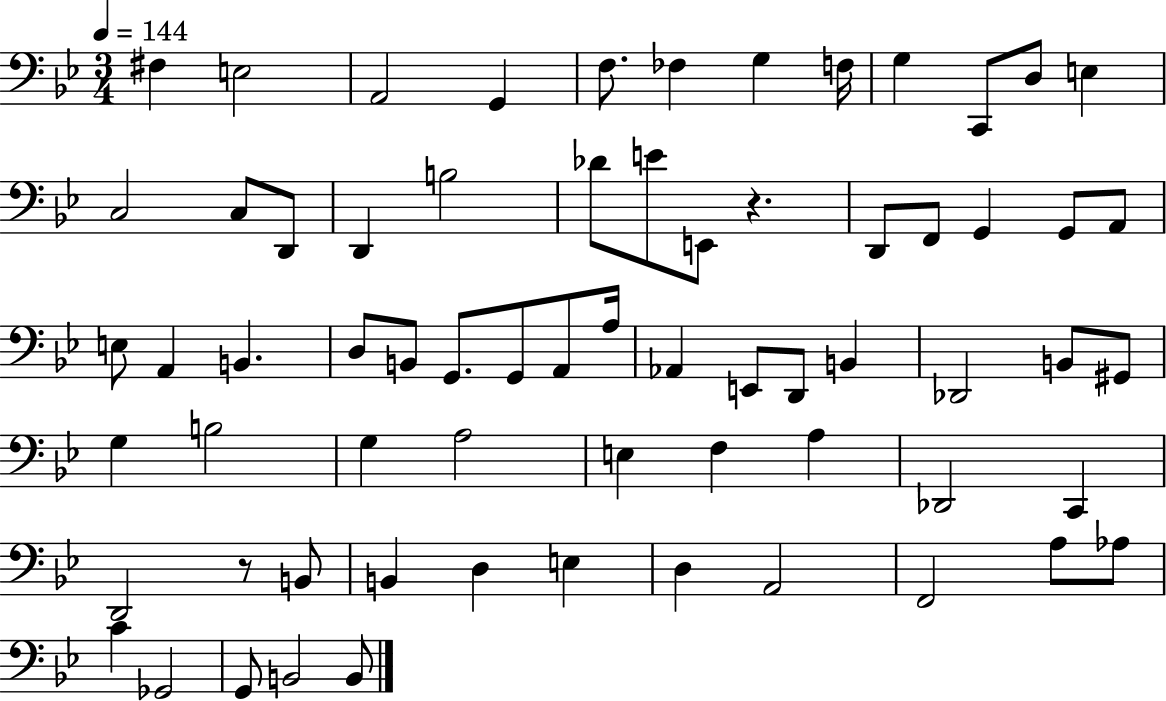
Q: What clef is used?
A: bass